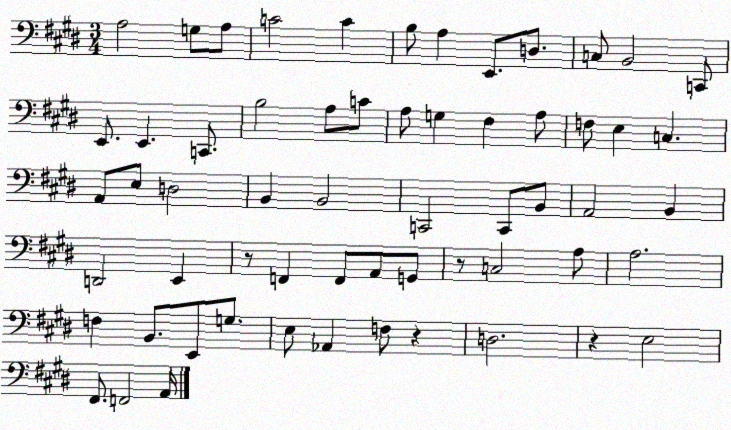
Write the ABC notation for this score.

X:1
T:
M:3/4
L:1/8
K:E clef=bass
A,4 =G, A, | =C4 =C2 | B, A,2 E,,3/2 =D,3/2 | =C, B,,4 =C,, |
E,,3/2 E,,3 =C,,3/2 | B,4 A, =C | A, =G,2 F,2 A, | =F, E,2 =C,3 |
A,, E, =D,4 | B,,2 B,,4 | =C,,4 =C,, B,, | A,,4 B,,2 |
=D,,4 E,,2 | z =F,,2 =F,, A,, =G,, | z =C,4 A, | A,6 |
=F,2 B,,3/2 E,, =G,3/2 | E, _A,,2 =F, z2 | =D,6 | z2 E,4 |
F,,3/2 =F,,4 A,,/2 |]